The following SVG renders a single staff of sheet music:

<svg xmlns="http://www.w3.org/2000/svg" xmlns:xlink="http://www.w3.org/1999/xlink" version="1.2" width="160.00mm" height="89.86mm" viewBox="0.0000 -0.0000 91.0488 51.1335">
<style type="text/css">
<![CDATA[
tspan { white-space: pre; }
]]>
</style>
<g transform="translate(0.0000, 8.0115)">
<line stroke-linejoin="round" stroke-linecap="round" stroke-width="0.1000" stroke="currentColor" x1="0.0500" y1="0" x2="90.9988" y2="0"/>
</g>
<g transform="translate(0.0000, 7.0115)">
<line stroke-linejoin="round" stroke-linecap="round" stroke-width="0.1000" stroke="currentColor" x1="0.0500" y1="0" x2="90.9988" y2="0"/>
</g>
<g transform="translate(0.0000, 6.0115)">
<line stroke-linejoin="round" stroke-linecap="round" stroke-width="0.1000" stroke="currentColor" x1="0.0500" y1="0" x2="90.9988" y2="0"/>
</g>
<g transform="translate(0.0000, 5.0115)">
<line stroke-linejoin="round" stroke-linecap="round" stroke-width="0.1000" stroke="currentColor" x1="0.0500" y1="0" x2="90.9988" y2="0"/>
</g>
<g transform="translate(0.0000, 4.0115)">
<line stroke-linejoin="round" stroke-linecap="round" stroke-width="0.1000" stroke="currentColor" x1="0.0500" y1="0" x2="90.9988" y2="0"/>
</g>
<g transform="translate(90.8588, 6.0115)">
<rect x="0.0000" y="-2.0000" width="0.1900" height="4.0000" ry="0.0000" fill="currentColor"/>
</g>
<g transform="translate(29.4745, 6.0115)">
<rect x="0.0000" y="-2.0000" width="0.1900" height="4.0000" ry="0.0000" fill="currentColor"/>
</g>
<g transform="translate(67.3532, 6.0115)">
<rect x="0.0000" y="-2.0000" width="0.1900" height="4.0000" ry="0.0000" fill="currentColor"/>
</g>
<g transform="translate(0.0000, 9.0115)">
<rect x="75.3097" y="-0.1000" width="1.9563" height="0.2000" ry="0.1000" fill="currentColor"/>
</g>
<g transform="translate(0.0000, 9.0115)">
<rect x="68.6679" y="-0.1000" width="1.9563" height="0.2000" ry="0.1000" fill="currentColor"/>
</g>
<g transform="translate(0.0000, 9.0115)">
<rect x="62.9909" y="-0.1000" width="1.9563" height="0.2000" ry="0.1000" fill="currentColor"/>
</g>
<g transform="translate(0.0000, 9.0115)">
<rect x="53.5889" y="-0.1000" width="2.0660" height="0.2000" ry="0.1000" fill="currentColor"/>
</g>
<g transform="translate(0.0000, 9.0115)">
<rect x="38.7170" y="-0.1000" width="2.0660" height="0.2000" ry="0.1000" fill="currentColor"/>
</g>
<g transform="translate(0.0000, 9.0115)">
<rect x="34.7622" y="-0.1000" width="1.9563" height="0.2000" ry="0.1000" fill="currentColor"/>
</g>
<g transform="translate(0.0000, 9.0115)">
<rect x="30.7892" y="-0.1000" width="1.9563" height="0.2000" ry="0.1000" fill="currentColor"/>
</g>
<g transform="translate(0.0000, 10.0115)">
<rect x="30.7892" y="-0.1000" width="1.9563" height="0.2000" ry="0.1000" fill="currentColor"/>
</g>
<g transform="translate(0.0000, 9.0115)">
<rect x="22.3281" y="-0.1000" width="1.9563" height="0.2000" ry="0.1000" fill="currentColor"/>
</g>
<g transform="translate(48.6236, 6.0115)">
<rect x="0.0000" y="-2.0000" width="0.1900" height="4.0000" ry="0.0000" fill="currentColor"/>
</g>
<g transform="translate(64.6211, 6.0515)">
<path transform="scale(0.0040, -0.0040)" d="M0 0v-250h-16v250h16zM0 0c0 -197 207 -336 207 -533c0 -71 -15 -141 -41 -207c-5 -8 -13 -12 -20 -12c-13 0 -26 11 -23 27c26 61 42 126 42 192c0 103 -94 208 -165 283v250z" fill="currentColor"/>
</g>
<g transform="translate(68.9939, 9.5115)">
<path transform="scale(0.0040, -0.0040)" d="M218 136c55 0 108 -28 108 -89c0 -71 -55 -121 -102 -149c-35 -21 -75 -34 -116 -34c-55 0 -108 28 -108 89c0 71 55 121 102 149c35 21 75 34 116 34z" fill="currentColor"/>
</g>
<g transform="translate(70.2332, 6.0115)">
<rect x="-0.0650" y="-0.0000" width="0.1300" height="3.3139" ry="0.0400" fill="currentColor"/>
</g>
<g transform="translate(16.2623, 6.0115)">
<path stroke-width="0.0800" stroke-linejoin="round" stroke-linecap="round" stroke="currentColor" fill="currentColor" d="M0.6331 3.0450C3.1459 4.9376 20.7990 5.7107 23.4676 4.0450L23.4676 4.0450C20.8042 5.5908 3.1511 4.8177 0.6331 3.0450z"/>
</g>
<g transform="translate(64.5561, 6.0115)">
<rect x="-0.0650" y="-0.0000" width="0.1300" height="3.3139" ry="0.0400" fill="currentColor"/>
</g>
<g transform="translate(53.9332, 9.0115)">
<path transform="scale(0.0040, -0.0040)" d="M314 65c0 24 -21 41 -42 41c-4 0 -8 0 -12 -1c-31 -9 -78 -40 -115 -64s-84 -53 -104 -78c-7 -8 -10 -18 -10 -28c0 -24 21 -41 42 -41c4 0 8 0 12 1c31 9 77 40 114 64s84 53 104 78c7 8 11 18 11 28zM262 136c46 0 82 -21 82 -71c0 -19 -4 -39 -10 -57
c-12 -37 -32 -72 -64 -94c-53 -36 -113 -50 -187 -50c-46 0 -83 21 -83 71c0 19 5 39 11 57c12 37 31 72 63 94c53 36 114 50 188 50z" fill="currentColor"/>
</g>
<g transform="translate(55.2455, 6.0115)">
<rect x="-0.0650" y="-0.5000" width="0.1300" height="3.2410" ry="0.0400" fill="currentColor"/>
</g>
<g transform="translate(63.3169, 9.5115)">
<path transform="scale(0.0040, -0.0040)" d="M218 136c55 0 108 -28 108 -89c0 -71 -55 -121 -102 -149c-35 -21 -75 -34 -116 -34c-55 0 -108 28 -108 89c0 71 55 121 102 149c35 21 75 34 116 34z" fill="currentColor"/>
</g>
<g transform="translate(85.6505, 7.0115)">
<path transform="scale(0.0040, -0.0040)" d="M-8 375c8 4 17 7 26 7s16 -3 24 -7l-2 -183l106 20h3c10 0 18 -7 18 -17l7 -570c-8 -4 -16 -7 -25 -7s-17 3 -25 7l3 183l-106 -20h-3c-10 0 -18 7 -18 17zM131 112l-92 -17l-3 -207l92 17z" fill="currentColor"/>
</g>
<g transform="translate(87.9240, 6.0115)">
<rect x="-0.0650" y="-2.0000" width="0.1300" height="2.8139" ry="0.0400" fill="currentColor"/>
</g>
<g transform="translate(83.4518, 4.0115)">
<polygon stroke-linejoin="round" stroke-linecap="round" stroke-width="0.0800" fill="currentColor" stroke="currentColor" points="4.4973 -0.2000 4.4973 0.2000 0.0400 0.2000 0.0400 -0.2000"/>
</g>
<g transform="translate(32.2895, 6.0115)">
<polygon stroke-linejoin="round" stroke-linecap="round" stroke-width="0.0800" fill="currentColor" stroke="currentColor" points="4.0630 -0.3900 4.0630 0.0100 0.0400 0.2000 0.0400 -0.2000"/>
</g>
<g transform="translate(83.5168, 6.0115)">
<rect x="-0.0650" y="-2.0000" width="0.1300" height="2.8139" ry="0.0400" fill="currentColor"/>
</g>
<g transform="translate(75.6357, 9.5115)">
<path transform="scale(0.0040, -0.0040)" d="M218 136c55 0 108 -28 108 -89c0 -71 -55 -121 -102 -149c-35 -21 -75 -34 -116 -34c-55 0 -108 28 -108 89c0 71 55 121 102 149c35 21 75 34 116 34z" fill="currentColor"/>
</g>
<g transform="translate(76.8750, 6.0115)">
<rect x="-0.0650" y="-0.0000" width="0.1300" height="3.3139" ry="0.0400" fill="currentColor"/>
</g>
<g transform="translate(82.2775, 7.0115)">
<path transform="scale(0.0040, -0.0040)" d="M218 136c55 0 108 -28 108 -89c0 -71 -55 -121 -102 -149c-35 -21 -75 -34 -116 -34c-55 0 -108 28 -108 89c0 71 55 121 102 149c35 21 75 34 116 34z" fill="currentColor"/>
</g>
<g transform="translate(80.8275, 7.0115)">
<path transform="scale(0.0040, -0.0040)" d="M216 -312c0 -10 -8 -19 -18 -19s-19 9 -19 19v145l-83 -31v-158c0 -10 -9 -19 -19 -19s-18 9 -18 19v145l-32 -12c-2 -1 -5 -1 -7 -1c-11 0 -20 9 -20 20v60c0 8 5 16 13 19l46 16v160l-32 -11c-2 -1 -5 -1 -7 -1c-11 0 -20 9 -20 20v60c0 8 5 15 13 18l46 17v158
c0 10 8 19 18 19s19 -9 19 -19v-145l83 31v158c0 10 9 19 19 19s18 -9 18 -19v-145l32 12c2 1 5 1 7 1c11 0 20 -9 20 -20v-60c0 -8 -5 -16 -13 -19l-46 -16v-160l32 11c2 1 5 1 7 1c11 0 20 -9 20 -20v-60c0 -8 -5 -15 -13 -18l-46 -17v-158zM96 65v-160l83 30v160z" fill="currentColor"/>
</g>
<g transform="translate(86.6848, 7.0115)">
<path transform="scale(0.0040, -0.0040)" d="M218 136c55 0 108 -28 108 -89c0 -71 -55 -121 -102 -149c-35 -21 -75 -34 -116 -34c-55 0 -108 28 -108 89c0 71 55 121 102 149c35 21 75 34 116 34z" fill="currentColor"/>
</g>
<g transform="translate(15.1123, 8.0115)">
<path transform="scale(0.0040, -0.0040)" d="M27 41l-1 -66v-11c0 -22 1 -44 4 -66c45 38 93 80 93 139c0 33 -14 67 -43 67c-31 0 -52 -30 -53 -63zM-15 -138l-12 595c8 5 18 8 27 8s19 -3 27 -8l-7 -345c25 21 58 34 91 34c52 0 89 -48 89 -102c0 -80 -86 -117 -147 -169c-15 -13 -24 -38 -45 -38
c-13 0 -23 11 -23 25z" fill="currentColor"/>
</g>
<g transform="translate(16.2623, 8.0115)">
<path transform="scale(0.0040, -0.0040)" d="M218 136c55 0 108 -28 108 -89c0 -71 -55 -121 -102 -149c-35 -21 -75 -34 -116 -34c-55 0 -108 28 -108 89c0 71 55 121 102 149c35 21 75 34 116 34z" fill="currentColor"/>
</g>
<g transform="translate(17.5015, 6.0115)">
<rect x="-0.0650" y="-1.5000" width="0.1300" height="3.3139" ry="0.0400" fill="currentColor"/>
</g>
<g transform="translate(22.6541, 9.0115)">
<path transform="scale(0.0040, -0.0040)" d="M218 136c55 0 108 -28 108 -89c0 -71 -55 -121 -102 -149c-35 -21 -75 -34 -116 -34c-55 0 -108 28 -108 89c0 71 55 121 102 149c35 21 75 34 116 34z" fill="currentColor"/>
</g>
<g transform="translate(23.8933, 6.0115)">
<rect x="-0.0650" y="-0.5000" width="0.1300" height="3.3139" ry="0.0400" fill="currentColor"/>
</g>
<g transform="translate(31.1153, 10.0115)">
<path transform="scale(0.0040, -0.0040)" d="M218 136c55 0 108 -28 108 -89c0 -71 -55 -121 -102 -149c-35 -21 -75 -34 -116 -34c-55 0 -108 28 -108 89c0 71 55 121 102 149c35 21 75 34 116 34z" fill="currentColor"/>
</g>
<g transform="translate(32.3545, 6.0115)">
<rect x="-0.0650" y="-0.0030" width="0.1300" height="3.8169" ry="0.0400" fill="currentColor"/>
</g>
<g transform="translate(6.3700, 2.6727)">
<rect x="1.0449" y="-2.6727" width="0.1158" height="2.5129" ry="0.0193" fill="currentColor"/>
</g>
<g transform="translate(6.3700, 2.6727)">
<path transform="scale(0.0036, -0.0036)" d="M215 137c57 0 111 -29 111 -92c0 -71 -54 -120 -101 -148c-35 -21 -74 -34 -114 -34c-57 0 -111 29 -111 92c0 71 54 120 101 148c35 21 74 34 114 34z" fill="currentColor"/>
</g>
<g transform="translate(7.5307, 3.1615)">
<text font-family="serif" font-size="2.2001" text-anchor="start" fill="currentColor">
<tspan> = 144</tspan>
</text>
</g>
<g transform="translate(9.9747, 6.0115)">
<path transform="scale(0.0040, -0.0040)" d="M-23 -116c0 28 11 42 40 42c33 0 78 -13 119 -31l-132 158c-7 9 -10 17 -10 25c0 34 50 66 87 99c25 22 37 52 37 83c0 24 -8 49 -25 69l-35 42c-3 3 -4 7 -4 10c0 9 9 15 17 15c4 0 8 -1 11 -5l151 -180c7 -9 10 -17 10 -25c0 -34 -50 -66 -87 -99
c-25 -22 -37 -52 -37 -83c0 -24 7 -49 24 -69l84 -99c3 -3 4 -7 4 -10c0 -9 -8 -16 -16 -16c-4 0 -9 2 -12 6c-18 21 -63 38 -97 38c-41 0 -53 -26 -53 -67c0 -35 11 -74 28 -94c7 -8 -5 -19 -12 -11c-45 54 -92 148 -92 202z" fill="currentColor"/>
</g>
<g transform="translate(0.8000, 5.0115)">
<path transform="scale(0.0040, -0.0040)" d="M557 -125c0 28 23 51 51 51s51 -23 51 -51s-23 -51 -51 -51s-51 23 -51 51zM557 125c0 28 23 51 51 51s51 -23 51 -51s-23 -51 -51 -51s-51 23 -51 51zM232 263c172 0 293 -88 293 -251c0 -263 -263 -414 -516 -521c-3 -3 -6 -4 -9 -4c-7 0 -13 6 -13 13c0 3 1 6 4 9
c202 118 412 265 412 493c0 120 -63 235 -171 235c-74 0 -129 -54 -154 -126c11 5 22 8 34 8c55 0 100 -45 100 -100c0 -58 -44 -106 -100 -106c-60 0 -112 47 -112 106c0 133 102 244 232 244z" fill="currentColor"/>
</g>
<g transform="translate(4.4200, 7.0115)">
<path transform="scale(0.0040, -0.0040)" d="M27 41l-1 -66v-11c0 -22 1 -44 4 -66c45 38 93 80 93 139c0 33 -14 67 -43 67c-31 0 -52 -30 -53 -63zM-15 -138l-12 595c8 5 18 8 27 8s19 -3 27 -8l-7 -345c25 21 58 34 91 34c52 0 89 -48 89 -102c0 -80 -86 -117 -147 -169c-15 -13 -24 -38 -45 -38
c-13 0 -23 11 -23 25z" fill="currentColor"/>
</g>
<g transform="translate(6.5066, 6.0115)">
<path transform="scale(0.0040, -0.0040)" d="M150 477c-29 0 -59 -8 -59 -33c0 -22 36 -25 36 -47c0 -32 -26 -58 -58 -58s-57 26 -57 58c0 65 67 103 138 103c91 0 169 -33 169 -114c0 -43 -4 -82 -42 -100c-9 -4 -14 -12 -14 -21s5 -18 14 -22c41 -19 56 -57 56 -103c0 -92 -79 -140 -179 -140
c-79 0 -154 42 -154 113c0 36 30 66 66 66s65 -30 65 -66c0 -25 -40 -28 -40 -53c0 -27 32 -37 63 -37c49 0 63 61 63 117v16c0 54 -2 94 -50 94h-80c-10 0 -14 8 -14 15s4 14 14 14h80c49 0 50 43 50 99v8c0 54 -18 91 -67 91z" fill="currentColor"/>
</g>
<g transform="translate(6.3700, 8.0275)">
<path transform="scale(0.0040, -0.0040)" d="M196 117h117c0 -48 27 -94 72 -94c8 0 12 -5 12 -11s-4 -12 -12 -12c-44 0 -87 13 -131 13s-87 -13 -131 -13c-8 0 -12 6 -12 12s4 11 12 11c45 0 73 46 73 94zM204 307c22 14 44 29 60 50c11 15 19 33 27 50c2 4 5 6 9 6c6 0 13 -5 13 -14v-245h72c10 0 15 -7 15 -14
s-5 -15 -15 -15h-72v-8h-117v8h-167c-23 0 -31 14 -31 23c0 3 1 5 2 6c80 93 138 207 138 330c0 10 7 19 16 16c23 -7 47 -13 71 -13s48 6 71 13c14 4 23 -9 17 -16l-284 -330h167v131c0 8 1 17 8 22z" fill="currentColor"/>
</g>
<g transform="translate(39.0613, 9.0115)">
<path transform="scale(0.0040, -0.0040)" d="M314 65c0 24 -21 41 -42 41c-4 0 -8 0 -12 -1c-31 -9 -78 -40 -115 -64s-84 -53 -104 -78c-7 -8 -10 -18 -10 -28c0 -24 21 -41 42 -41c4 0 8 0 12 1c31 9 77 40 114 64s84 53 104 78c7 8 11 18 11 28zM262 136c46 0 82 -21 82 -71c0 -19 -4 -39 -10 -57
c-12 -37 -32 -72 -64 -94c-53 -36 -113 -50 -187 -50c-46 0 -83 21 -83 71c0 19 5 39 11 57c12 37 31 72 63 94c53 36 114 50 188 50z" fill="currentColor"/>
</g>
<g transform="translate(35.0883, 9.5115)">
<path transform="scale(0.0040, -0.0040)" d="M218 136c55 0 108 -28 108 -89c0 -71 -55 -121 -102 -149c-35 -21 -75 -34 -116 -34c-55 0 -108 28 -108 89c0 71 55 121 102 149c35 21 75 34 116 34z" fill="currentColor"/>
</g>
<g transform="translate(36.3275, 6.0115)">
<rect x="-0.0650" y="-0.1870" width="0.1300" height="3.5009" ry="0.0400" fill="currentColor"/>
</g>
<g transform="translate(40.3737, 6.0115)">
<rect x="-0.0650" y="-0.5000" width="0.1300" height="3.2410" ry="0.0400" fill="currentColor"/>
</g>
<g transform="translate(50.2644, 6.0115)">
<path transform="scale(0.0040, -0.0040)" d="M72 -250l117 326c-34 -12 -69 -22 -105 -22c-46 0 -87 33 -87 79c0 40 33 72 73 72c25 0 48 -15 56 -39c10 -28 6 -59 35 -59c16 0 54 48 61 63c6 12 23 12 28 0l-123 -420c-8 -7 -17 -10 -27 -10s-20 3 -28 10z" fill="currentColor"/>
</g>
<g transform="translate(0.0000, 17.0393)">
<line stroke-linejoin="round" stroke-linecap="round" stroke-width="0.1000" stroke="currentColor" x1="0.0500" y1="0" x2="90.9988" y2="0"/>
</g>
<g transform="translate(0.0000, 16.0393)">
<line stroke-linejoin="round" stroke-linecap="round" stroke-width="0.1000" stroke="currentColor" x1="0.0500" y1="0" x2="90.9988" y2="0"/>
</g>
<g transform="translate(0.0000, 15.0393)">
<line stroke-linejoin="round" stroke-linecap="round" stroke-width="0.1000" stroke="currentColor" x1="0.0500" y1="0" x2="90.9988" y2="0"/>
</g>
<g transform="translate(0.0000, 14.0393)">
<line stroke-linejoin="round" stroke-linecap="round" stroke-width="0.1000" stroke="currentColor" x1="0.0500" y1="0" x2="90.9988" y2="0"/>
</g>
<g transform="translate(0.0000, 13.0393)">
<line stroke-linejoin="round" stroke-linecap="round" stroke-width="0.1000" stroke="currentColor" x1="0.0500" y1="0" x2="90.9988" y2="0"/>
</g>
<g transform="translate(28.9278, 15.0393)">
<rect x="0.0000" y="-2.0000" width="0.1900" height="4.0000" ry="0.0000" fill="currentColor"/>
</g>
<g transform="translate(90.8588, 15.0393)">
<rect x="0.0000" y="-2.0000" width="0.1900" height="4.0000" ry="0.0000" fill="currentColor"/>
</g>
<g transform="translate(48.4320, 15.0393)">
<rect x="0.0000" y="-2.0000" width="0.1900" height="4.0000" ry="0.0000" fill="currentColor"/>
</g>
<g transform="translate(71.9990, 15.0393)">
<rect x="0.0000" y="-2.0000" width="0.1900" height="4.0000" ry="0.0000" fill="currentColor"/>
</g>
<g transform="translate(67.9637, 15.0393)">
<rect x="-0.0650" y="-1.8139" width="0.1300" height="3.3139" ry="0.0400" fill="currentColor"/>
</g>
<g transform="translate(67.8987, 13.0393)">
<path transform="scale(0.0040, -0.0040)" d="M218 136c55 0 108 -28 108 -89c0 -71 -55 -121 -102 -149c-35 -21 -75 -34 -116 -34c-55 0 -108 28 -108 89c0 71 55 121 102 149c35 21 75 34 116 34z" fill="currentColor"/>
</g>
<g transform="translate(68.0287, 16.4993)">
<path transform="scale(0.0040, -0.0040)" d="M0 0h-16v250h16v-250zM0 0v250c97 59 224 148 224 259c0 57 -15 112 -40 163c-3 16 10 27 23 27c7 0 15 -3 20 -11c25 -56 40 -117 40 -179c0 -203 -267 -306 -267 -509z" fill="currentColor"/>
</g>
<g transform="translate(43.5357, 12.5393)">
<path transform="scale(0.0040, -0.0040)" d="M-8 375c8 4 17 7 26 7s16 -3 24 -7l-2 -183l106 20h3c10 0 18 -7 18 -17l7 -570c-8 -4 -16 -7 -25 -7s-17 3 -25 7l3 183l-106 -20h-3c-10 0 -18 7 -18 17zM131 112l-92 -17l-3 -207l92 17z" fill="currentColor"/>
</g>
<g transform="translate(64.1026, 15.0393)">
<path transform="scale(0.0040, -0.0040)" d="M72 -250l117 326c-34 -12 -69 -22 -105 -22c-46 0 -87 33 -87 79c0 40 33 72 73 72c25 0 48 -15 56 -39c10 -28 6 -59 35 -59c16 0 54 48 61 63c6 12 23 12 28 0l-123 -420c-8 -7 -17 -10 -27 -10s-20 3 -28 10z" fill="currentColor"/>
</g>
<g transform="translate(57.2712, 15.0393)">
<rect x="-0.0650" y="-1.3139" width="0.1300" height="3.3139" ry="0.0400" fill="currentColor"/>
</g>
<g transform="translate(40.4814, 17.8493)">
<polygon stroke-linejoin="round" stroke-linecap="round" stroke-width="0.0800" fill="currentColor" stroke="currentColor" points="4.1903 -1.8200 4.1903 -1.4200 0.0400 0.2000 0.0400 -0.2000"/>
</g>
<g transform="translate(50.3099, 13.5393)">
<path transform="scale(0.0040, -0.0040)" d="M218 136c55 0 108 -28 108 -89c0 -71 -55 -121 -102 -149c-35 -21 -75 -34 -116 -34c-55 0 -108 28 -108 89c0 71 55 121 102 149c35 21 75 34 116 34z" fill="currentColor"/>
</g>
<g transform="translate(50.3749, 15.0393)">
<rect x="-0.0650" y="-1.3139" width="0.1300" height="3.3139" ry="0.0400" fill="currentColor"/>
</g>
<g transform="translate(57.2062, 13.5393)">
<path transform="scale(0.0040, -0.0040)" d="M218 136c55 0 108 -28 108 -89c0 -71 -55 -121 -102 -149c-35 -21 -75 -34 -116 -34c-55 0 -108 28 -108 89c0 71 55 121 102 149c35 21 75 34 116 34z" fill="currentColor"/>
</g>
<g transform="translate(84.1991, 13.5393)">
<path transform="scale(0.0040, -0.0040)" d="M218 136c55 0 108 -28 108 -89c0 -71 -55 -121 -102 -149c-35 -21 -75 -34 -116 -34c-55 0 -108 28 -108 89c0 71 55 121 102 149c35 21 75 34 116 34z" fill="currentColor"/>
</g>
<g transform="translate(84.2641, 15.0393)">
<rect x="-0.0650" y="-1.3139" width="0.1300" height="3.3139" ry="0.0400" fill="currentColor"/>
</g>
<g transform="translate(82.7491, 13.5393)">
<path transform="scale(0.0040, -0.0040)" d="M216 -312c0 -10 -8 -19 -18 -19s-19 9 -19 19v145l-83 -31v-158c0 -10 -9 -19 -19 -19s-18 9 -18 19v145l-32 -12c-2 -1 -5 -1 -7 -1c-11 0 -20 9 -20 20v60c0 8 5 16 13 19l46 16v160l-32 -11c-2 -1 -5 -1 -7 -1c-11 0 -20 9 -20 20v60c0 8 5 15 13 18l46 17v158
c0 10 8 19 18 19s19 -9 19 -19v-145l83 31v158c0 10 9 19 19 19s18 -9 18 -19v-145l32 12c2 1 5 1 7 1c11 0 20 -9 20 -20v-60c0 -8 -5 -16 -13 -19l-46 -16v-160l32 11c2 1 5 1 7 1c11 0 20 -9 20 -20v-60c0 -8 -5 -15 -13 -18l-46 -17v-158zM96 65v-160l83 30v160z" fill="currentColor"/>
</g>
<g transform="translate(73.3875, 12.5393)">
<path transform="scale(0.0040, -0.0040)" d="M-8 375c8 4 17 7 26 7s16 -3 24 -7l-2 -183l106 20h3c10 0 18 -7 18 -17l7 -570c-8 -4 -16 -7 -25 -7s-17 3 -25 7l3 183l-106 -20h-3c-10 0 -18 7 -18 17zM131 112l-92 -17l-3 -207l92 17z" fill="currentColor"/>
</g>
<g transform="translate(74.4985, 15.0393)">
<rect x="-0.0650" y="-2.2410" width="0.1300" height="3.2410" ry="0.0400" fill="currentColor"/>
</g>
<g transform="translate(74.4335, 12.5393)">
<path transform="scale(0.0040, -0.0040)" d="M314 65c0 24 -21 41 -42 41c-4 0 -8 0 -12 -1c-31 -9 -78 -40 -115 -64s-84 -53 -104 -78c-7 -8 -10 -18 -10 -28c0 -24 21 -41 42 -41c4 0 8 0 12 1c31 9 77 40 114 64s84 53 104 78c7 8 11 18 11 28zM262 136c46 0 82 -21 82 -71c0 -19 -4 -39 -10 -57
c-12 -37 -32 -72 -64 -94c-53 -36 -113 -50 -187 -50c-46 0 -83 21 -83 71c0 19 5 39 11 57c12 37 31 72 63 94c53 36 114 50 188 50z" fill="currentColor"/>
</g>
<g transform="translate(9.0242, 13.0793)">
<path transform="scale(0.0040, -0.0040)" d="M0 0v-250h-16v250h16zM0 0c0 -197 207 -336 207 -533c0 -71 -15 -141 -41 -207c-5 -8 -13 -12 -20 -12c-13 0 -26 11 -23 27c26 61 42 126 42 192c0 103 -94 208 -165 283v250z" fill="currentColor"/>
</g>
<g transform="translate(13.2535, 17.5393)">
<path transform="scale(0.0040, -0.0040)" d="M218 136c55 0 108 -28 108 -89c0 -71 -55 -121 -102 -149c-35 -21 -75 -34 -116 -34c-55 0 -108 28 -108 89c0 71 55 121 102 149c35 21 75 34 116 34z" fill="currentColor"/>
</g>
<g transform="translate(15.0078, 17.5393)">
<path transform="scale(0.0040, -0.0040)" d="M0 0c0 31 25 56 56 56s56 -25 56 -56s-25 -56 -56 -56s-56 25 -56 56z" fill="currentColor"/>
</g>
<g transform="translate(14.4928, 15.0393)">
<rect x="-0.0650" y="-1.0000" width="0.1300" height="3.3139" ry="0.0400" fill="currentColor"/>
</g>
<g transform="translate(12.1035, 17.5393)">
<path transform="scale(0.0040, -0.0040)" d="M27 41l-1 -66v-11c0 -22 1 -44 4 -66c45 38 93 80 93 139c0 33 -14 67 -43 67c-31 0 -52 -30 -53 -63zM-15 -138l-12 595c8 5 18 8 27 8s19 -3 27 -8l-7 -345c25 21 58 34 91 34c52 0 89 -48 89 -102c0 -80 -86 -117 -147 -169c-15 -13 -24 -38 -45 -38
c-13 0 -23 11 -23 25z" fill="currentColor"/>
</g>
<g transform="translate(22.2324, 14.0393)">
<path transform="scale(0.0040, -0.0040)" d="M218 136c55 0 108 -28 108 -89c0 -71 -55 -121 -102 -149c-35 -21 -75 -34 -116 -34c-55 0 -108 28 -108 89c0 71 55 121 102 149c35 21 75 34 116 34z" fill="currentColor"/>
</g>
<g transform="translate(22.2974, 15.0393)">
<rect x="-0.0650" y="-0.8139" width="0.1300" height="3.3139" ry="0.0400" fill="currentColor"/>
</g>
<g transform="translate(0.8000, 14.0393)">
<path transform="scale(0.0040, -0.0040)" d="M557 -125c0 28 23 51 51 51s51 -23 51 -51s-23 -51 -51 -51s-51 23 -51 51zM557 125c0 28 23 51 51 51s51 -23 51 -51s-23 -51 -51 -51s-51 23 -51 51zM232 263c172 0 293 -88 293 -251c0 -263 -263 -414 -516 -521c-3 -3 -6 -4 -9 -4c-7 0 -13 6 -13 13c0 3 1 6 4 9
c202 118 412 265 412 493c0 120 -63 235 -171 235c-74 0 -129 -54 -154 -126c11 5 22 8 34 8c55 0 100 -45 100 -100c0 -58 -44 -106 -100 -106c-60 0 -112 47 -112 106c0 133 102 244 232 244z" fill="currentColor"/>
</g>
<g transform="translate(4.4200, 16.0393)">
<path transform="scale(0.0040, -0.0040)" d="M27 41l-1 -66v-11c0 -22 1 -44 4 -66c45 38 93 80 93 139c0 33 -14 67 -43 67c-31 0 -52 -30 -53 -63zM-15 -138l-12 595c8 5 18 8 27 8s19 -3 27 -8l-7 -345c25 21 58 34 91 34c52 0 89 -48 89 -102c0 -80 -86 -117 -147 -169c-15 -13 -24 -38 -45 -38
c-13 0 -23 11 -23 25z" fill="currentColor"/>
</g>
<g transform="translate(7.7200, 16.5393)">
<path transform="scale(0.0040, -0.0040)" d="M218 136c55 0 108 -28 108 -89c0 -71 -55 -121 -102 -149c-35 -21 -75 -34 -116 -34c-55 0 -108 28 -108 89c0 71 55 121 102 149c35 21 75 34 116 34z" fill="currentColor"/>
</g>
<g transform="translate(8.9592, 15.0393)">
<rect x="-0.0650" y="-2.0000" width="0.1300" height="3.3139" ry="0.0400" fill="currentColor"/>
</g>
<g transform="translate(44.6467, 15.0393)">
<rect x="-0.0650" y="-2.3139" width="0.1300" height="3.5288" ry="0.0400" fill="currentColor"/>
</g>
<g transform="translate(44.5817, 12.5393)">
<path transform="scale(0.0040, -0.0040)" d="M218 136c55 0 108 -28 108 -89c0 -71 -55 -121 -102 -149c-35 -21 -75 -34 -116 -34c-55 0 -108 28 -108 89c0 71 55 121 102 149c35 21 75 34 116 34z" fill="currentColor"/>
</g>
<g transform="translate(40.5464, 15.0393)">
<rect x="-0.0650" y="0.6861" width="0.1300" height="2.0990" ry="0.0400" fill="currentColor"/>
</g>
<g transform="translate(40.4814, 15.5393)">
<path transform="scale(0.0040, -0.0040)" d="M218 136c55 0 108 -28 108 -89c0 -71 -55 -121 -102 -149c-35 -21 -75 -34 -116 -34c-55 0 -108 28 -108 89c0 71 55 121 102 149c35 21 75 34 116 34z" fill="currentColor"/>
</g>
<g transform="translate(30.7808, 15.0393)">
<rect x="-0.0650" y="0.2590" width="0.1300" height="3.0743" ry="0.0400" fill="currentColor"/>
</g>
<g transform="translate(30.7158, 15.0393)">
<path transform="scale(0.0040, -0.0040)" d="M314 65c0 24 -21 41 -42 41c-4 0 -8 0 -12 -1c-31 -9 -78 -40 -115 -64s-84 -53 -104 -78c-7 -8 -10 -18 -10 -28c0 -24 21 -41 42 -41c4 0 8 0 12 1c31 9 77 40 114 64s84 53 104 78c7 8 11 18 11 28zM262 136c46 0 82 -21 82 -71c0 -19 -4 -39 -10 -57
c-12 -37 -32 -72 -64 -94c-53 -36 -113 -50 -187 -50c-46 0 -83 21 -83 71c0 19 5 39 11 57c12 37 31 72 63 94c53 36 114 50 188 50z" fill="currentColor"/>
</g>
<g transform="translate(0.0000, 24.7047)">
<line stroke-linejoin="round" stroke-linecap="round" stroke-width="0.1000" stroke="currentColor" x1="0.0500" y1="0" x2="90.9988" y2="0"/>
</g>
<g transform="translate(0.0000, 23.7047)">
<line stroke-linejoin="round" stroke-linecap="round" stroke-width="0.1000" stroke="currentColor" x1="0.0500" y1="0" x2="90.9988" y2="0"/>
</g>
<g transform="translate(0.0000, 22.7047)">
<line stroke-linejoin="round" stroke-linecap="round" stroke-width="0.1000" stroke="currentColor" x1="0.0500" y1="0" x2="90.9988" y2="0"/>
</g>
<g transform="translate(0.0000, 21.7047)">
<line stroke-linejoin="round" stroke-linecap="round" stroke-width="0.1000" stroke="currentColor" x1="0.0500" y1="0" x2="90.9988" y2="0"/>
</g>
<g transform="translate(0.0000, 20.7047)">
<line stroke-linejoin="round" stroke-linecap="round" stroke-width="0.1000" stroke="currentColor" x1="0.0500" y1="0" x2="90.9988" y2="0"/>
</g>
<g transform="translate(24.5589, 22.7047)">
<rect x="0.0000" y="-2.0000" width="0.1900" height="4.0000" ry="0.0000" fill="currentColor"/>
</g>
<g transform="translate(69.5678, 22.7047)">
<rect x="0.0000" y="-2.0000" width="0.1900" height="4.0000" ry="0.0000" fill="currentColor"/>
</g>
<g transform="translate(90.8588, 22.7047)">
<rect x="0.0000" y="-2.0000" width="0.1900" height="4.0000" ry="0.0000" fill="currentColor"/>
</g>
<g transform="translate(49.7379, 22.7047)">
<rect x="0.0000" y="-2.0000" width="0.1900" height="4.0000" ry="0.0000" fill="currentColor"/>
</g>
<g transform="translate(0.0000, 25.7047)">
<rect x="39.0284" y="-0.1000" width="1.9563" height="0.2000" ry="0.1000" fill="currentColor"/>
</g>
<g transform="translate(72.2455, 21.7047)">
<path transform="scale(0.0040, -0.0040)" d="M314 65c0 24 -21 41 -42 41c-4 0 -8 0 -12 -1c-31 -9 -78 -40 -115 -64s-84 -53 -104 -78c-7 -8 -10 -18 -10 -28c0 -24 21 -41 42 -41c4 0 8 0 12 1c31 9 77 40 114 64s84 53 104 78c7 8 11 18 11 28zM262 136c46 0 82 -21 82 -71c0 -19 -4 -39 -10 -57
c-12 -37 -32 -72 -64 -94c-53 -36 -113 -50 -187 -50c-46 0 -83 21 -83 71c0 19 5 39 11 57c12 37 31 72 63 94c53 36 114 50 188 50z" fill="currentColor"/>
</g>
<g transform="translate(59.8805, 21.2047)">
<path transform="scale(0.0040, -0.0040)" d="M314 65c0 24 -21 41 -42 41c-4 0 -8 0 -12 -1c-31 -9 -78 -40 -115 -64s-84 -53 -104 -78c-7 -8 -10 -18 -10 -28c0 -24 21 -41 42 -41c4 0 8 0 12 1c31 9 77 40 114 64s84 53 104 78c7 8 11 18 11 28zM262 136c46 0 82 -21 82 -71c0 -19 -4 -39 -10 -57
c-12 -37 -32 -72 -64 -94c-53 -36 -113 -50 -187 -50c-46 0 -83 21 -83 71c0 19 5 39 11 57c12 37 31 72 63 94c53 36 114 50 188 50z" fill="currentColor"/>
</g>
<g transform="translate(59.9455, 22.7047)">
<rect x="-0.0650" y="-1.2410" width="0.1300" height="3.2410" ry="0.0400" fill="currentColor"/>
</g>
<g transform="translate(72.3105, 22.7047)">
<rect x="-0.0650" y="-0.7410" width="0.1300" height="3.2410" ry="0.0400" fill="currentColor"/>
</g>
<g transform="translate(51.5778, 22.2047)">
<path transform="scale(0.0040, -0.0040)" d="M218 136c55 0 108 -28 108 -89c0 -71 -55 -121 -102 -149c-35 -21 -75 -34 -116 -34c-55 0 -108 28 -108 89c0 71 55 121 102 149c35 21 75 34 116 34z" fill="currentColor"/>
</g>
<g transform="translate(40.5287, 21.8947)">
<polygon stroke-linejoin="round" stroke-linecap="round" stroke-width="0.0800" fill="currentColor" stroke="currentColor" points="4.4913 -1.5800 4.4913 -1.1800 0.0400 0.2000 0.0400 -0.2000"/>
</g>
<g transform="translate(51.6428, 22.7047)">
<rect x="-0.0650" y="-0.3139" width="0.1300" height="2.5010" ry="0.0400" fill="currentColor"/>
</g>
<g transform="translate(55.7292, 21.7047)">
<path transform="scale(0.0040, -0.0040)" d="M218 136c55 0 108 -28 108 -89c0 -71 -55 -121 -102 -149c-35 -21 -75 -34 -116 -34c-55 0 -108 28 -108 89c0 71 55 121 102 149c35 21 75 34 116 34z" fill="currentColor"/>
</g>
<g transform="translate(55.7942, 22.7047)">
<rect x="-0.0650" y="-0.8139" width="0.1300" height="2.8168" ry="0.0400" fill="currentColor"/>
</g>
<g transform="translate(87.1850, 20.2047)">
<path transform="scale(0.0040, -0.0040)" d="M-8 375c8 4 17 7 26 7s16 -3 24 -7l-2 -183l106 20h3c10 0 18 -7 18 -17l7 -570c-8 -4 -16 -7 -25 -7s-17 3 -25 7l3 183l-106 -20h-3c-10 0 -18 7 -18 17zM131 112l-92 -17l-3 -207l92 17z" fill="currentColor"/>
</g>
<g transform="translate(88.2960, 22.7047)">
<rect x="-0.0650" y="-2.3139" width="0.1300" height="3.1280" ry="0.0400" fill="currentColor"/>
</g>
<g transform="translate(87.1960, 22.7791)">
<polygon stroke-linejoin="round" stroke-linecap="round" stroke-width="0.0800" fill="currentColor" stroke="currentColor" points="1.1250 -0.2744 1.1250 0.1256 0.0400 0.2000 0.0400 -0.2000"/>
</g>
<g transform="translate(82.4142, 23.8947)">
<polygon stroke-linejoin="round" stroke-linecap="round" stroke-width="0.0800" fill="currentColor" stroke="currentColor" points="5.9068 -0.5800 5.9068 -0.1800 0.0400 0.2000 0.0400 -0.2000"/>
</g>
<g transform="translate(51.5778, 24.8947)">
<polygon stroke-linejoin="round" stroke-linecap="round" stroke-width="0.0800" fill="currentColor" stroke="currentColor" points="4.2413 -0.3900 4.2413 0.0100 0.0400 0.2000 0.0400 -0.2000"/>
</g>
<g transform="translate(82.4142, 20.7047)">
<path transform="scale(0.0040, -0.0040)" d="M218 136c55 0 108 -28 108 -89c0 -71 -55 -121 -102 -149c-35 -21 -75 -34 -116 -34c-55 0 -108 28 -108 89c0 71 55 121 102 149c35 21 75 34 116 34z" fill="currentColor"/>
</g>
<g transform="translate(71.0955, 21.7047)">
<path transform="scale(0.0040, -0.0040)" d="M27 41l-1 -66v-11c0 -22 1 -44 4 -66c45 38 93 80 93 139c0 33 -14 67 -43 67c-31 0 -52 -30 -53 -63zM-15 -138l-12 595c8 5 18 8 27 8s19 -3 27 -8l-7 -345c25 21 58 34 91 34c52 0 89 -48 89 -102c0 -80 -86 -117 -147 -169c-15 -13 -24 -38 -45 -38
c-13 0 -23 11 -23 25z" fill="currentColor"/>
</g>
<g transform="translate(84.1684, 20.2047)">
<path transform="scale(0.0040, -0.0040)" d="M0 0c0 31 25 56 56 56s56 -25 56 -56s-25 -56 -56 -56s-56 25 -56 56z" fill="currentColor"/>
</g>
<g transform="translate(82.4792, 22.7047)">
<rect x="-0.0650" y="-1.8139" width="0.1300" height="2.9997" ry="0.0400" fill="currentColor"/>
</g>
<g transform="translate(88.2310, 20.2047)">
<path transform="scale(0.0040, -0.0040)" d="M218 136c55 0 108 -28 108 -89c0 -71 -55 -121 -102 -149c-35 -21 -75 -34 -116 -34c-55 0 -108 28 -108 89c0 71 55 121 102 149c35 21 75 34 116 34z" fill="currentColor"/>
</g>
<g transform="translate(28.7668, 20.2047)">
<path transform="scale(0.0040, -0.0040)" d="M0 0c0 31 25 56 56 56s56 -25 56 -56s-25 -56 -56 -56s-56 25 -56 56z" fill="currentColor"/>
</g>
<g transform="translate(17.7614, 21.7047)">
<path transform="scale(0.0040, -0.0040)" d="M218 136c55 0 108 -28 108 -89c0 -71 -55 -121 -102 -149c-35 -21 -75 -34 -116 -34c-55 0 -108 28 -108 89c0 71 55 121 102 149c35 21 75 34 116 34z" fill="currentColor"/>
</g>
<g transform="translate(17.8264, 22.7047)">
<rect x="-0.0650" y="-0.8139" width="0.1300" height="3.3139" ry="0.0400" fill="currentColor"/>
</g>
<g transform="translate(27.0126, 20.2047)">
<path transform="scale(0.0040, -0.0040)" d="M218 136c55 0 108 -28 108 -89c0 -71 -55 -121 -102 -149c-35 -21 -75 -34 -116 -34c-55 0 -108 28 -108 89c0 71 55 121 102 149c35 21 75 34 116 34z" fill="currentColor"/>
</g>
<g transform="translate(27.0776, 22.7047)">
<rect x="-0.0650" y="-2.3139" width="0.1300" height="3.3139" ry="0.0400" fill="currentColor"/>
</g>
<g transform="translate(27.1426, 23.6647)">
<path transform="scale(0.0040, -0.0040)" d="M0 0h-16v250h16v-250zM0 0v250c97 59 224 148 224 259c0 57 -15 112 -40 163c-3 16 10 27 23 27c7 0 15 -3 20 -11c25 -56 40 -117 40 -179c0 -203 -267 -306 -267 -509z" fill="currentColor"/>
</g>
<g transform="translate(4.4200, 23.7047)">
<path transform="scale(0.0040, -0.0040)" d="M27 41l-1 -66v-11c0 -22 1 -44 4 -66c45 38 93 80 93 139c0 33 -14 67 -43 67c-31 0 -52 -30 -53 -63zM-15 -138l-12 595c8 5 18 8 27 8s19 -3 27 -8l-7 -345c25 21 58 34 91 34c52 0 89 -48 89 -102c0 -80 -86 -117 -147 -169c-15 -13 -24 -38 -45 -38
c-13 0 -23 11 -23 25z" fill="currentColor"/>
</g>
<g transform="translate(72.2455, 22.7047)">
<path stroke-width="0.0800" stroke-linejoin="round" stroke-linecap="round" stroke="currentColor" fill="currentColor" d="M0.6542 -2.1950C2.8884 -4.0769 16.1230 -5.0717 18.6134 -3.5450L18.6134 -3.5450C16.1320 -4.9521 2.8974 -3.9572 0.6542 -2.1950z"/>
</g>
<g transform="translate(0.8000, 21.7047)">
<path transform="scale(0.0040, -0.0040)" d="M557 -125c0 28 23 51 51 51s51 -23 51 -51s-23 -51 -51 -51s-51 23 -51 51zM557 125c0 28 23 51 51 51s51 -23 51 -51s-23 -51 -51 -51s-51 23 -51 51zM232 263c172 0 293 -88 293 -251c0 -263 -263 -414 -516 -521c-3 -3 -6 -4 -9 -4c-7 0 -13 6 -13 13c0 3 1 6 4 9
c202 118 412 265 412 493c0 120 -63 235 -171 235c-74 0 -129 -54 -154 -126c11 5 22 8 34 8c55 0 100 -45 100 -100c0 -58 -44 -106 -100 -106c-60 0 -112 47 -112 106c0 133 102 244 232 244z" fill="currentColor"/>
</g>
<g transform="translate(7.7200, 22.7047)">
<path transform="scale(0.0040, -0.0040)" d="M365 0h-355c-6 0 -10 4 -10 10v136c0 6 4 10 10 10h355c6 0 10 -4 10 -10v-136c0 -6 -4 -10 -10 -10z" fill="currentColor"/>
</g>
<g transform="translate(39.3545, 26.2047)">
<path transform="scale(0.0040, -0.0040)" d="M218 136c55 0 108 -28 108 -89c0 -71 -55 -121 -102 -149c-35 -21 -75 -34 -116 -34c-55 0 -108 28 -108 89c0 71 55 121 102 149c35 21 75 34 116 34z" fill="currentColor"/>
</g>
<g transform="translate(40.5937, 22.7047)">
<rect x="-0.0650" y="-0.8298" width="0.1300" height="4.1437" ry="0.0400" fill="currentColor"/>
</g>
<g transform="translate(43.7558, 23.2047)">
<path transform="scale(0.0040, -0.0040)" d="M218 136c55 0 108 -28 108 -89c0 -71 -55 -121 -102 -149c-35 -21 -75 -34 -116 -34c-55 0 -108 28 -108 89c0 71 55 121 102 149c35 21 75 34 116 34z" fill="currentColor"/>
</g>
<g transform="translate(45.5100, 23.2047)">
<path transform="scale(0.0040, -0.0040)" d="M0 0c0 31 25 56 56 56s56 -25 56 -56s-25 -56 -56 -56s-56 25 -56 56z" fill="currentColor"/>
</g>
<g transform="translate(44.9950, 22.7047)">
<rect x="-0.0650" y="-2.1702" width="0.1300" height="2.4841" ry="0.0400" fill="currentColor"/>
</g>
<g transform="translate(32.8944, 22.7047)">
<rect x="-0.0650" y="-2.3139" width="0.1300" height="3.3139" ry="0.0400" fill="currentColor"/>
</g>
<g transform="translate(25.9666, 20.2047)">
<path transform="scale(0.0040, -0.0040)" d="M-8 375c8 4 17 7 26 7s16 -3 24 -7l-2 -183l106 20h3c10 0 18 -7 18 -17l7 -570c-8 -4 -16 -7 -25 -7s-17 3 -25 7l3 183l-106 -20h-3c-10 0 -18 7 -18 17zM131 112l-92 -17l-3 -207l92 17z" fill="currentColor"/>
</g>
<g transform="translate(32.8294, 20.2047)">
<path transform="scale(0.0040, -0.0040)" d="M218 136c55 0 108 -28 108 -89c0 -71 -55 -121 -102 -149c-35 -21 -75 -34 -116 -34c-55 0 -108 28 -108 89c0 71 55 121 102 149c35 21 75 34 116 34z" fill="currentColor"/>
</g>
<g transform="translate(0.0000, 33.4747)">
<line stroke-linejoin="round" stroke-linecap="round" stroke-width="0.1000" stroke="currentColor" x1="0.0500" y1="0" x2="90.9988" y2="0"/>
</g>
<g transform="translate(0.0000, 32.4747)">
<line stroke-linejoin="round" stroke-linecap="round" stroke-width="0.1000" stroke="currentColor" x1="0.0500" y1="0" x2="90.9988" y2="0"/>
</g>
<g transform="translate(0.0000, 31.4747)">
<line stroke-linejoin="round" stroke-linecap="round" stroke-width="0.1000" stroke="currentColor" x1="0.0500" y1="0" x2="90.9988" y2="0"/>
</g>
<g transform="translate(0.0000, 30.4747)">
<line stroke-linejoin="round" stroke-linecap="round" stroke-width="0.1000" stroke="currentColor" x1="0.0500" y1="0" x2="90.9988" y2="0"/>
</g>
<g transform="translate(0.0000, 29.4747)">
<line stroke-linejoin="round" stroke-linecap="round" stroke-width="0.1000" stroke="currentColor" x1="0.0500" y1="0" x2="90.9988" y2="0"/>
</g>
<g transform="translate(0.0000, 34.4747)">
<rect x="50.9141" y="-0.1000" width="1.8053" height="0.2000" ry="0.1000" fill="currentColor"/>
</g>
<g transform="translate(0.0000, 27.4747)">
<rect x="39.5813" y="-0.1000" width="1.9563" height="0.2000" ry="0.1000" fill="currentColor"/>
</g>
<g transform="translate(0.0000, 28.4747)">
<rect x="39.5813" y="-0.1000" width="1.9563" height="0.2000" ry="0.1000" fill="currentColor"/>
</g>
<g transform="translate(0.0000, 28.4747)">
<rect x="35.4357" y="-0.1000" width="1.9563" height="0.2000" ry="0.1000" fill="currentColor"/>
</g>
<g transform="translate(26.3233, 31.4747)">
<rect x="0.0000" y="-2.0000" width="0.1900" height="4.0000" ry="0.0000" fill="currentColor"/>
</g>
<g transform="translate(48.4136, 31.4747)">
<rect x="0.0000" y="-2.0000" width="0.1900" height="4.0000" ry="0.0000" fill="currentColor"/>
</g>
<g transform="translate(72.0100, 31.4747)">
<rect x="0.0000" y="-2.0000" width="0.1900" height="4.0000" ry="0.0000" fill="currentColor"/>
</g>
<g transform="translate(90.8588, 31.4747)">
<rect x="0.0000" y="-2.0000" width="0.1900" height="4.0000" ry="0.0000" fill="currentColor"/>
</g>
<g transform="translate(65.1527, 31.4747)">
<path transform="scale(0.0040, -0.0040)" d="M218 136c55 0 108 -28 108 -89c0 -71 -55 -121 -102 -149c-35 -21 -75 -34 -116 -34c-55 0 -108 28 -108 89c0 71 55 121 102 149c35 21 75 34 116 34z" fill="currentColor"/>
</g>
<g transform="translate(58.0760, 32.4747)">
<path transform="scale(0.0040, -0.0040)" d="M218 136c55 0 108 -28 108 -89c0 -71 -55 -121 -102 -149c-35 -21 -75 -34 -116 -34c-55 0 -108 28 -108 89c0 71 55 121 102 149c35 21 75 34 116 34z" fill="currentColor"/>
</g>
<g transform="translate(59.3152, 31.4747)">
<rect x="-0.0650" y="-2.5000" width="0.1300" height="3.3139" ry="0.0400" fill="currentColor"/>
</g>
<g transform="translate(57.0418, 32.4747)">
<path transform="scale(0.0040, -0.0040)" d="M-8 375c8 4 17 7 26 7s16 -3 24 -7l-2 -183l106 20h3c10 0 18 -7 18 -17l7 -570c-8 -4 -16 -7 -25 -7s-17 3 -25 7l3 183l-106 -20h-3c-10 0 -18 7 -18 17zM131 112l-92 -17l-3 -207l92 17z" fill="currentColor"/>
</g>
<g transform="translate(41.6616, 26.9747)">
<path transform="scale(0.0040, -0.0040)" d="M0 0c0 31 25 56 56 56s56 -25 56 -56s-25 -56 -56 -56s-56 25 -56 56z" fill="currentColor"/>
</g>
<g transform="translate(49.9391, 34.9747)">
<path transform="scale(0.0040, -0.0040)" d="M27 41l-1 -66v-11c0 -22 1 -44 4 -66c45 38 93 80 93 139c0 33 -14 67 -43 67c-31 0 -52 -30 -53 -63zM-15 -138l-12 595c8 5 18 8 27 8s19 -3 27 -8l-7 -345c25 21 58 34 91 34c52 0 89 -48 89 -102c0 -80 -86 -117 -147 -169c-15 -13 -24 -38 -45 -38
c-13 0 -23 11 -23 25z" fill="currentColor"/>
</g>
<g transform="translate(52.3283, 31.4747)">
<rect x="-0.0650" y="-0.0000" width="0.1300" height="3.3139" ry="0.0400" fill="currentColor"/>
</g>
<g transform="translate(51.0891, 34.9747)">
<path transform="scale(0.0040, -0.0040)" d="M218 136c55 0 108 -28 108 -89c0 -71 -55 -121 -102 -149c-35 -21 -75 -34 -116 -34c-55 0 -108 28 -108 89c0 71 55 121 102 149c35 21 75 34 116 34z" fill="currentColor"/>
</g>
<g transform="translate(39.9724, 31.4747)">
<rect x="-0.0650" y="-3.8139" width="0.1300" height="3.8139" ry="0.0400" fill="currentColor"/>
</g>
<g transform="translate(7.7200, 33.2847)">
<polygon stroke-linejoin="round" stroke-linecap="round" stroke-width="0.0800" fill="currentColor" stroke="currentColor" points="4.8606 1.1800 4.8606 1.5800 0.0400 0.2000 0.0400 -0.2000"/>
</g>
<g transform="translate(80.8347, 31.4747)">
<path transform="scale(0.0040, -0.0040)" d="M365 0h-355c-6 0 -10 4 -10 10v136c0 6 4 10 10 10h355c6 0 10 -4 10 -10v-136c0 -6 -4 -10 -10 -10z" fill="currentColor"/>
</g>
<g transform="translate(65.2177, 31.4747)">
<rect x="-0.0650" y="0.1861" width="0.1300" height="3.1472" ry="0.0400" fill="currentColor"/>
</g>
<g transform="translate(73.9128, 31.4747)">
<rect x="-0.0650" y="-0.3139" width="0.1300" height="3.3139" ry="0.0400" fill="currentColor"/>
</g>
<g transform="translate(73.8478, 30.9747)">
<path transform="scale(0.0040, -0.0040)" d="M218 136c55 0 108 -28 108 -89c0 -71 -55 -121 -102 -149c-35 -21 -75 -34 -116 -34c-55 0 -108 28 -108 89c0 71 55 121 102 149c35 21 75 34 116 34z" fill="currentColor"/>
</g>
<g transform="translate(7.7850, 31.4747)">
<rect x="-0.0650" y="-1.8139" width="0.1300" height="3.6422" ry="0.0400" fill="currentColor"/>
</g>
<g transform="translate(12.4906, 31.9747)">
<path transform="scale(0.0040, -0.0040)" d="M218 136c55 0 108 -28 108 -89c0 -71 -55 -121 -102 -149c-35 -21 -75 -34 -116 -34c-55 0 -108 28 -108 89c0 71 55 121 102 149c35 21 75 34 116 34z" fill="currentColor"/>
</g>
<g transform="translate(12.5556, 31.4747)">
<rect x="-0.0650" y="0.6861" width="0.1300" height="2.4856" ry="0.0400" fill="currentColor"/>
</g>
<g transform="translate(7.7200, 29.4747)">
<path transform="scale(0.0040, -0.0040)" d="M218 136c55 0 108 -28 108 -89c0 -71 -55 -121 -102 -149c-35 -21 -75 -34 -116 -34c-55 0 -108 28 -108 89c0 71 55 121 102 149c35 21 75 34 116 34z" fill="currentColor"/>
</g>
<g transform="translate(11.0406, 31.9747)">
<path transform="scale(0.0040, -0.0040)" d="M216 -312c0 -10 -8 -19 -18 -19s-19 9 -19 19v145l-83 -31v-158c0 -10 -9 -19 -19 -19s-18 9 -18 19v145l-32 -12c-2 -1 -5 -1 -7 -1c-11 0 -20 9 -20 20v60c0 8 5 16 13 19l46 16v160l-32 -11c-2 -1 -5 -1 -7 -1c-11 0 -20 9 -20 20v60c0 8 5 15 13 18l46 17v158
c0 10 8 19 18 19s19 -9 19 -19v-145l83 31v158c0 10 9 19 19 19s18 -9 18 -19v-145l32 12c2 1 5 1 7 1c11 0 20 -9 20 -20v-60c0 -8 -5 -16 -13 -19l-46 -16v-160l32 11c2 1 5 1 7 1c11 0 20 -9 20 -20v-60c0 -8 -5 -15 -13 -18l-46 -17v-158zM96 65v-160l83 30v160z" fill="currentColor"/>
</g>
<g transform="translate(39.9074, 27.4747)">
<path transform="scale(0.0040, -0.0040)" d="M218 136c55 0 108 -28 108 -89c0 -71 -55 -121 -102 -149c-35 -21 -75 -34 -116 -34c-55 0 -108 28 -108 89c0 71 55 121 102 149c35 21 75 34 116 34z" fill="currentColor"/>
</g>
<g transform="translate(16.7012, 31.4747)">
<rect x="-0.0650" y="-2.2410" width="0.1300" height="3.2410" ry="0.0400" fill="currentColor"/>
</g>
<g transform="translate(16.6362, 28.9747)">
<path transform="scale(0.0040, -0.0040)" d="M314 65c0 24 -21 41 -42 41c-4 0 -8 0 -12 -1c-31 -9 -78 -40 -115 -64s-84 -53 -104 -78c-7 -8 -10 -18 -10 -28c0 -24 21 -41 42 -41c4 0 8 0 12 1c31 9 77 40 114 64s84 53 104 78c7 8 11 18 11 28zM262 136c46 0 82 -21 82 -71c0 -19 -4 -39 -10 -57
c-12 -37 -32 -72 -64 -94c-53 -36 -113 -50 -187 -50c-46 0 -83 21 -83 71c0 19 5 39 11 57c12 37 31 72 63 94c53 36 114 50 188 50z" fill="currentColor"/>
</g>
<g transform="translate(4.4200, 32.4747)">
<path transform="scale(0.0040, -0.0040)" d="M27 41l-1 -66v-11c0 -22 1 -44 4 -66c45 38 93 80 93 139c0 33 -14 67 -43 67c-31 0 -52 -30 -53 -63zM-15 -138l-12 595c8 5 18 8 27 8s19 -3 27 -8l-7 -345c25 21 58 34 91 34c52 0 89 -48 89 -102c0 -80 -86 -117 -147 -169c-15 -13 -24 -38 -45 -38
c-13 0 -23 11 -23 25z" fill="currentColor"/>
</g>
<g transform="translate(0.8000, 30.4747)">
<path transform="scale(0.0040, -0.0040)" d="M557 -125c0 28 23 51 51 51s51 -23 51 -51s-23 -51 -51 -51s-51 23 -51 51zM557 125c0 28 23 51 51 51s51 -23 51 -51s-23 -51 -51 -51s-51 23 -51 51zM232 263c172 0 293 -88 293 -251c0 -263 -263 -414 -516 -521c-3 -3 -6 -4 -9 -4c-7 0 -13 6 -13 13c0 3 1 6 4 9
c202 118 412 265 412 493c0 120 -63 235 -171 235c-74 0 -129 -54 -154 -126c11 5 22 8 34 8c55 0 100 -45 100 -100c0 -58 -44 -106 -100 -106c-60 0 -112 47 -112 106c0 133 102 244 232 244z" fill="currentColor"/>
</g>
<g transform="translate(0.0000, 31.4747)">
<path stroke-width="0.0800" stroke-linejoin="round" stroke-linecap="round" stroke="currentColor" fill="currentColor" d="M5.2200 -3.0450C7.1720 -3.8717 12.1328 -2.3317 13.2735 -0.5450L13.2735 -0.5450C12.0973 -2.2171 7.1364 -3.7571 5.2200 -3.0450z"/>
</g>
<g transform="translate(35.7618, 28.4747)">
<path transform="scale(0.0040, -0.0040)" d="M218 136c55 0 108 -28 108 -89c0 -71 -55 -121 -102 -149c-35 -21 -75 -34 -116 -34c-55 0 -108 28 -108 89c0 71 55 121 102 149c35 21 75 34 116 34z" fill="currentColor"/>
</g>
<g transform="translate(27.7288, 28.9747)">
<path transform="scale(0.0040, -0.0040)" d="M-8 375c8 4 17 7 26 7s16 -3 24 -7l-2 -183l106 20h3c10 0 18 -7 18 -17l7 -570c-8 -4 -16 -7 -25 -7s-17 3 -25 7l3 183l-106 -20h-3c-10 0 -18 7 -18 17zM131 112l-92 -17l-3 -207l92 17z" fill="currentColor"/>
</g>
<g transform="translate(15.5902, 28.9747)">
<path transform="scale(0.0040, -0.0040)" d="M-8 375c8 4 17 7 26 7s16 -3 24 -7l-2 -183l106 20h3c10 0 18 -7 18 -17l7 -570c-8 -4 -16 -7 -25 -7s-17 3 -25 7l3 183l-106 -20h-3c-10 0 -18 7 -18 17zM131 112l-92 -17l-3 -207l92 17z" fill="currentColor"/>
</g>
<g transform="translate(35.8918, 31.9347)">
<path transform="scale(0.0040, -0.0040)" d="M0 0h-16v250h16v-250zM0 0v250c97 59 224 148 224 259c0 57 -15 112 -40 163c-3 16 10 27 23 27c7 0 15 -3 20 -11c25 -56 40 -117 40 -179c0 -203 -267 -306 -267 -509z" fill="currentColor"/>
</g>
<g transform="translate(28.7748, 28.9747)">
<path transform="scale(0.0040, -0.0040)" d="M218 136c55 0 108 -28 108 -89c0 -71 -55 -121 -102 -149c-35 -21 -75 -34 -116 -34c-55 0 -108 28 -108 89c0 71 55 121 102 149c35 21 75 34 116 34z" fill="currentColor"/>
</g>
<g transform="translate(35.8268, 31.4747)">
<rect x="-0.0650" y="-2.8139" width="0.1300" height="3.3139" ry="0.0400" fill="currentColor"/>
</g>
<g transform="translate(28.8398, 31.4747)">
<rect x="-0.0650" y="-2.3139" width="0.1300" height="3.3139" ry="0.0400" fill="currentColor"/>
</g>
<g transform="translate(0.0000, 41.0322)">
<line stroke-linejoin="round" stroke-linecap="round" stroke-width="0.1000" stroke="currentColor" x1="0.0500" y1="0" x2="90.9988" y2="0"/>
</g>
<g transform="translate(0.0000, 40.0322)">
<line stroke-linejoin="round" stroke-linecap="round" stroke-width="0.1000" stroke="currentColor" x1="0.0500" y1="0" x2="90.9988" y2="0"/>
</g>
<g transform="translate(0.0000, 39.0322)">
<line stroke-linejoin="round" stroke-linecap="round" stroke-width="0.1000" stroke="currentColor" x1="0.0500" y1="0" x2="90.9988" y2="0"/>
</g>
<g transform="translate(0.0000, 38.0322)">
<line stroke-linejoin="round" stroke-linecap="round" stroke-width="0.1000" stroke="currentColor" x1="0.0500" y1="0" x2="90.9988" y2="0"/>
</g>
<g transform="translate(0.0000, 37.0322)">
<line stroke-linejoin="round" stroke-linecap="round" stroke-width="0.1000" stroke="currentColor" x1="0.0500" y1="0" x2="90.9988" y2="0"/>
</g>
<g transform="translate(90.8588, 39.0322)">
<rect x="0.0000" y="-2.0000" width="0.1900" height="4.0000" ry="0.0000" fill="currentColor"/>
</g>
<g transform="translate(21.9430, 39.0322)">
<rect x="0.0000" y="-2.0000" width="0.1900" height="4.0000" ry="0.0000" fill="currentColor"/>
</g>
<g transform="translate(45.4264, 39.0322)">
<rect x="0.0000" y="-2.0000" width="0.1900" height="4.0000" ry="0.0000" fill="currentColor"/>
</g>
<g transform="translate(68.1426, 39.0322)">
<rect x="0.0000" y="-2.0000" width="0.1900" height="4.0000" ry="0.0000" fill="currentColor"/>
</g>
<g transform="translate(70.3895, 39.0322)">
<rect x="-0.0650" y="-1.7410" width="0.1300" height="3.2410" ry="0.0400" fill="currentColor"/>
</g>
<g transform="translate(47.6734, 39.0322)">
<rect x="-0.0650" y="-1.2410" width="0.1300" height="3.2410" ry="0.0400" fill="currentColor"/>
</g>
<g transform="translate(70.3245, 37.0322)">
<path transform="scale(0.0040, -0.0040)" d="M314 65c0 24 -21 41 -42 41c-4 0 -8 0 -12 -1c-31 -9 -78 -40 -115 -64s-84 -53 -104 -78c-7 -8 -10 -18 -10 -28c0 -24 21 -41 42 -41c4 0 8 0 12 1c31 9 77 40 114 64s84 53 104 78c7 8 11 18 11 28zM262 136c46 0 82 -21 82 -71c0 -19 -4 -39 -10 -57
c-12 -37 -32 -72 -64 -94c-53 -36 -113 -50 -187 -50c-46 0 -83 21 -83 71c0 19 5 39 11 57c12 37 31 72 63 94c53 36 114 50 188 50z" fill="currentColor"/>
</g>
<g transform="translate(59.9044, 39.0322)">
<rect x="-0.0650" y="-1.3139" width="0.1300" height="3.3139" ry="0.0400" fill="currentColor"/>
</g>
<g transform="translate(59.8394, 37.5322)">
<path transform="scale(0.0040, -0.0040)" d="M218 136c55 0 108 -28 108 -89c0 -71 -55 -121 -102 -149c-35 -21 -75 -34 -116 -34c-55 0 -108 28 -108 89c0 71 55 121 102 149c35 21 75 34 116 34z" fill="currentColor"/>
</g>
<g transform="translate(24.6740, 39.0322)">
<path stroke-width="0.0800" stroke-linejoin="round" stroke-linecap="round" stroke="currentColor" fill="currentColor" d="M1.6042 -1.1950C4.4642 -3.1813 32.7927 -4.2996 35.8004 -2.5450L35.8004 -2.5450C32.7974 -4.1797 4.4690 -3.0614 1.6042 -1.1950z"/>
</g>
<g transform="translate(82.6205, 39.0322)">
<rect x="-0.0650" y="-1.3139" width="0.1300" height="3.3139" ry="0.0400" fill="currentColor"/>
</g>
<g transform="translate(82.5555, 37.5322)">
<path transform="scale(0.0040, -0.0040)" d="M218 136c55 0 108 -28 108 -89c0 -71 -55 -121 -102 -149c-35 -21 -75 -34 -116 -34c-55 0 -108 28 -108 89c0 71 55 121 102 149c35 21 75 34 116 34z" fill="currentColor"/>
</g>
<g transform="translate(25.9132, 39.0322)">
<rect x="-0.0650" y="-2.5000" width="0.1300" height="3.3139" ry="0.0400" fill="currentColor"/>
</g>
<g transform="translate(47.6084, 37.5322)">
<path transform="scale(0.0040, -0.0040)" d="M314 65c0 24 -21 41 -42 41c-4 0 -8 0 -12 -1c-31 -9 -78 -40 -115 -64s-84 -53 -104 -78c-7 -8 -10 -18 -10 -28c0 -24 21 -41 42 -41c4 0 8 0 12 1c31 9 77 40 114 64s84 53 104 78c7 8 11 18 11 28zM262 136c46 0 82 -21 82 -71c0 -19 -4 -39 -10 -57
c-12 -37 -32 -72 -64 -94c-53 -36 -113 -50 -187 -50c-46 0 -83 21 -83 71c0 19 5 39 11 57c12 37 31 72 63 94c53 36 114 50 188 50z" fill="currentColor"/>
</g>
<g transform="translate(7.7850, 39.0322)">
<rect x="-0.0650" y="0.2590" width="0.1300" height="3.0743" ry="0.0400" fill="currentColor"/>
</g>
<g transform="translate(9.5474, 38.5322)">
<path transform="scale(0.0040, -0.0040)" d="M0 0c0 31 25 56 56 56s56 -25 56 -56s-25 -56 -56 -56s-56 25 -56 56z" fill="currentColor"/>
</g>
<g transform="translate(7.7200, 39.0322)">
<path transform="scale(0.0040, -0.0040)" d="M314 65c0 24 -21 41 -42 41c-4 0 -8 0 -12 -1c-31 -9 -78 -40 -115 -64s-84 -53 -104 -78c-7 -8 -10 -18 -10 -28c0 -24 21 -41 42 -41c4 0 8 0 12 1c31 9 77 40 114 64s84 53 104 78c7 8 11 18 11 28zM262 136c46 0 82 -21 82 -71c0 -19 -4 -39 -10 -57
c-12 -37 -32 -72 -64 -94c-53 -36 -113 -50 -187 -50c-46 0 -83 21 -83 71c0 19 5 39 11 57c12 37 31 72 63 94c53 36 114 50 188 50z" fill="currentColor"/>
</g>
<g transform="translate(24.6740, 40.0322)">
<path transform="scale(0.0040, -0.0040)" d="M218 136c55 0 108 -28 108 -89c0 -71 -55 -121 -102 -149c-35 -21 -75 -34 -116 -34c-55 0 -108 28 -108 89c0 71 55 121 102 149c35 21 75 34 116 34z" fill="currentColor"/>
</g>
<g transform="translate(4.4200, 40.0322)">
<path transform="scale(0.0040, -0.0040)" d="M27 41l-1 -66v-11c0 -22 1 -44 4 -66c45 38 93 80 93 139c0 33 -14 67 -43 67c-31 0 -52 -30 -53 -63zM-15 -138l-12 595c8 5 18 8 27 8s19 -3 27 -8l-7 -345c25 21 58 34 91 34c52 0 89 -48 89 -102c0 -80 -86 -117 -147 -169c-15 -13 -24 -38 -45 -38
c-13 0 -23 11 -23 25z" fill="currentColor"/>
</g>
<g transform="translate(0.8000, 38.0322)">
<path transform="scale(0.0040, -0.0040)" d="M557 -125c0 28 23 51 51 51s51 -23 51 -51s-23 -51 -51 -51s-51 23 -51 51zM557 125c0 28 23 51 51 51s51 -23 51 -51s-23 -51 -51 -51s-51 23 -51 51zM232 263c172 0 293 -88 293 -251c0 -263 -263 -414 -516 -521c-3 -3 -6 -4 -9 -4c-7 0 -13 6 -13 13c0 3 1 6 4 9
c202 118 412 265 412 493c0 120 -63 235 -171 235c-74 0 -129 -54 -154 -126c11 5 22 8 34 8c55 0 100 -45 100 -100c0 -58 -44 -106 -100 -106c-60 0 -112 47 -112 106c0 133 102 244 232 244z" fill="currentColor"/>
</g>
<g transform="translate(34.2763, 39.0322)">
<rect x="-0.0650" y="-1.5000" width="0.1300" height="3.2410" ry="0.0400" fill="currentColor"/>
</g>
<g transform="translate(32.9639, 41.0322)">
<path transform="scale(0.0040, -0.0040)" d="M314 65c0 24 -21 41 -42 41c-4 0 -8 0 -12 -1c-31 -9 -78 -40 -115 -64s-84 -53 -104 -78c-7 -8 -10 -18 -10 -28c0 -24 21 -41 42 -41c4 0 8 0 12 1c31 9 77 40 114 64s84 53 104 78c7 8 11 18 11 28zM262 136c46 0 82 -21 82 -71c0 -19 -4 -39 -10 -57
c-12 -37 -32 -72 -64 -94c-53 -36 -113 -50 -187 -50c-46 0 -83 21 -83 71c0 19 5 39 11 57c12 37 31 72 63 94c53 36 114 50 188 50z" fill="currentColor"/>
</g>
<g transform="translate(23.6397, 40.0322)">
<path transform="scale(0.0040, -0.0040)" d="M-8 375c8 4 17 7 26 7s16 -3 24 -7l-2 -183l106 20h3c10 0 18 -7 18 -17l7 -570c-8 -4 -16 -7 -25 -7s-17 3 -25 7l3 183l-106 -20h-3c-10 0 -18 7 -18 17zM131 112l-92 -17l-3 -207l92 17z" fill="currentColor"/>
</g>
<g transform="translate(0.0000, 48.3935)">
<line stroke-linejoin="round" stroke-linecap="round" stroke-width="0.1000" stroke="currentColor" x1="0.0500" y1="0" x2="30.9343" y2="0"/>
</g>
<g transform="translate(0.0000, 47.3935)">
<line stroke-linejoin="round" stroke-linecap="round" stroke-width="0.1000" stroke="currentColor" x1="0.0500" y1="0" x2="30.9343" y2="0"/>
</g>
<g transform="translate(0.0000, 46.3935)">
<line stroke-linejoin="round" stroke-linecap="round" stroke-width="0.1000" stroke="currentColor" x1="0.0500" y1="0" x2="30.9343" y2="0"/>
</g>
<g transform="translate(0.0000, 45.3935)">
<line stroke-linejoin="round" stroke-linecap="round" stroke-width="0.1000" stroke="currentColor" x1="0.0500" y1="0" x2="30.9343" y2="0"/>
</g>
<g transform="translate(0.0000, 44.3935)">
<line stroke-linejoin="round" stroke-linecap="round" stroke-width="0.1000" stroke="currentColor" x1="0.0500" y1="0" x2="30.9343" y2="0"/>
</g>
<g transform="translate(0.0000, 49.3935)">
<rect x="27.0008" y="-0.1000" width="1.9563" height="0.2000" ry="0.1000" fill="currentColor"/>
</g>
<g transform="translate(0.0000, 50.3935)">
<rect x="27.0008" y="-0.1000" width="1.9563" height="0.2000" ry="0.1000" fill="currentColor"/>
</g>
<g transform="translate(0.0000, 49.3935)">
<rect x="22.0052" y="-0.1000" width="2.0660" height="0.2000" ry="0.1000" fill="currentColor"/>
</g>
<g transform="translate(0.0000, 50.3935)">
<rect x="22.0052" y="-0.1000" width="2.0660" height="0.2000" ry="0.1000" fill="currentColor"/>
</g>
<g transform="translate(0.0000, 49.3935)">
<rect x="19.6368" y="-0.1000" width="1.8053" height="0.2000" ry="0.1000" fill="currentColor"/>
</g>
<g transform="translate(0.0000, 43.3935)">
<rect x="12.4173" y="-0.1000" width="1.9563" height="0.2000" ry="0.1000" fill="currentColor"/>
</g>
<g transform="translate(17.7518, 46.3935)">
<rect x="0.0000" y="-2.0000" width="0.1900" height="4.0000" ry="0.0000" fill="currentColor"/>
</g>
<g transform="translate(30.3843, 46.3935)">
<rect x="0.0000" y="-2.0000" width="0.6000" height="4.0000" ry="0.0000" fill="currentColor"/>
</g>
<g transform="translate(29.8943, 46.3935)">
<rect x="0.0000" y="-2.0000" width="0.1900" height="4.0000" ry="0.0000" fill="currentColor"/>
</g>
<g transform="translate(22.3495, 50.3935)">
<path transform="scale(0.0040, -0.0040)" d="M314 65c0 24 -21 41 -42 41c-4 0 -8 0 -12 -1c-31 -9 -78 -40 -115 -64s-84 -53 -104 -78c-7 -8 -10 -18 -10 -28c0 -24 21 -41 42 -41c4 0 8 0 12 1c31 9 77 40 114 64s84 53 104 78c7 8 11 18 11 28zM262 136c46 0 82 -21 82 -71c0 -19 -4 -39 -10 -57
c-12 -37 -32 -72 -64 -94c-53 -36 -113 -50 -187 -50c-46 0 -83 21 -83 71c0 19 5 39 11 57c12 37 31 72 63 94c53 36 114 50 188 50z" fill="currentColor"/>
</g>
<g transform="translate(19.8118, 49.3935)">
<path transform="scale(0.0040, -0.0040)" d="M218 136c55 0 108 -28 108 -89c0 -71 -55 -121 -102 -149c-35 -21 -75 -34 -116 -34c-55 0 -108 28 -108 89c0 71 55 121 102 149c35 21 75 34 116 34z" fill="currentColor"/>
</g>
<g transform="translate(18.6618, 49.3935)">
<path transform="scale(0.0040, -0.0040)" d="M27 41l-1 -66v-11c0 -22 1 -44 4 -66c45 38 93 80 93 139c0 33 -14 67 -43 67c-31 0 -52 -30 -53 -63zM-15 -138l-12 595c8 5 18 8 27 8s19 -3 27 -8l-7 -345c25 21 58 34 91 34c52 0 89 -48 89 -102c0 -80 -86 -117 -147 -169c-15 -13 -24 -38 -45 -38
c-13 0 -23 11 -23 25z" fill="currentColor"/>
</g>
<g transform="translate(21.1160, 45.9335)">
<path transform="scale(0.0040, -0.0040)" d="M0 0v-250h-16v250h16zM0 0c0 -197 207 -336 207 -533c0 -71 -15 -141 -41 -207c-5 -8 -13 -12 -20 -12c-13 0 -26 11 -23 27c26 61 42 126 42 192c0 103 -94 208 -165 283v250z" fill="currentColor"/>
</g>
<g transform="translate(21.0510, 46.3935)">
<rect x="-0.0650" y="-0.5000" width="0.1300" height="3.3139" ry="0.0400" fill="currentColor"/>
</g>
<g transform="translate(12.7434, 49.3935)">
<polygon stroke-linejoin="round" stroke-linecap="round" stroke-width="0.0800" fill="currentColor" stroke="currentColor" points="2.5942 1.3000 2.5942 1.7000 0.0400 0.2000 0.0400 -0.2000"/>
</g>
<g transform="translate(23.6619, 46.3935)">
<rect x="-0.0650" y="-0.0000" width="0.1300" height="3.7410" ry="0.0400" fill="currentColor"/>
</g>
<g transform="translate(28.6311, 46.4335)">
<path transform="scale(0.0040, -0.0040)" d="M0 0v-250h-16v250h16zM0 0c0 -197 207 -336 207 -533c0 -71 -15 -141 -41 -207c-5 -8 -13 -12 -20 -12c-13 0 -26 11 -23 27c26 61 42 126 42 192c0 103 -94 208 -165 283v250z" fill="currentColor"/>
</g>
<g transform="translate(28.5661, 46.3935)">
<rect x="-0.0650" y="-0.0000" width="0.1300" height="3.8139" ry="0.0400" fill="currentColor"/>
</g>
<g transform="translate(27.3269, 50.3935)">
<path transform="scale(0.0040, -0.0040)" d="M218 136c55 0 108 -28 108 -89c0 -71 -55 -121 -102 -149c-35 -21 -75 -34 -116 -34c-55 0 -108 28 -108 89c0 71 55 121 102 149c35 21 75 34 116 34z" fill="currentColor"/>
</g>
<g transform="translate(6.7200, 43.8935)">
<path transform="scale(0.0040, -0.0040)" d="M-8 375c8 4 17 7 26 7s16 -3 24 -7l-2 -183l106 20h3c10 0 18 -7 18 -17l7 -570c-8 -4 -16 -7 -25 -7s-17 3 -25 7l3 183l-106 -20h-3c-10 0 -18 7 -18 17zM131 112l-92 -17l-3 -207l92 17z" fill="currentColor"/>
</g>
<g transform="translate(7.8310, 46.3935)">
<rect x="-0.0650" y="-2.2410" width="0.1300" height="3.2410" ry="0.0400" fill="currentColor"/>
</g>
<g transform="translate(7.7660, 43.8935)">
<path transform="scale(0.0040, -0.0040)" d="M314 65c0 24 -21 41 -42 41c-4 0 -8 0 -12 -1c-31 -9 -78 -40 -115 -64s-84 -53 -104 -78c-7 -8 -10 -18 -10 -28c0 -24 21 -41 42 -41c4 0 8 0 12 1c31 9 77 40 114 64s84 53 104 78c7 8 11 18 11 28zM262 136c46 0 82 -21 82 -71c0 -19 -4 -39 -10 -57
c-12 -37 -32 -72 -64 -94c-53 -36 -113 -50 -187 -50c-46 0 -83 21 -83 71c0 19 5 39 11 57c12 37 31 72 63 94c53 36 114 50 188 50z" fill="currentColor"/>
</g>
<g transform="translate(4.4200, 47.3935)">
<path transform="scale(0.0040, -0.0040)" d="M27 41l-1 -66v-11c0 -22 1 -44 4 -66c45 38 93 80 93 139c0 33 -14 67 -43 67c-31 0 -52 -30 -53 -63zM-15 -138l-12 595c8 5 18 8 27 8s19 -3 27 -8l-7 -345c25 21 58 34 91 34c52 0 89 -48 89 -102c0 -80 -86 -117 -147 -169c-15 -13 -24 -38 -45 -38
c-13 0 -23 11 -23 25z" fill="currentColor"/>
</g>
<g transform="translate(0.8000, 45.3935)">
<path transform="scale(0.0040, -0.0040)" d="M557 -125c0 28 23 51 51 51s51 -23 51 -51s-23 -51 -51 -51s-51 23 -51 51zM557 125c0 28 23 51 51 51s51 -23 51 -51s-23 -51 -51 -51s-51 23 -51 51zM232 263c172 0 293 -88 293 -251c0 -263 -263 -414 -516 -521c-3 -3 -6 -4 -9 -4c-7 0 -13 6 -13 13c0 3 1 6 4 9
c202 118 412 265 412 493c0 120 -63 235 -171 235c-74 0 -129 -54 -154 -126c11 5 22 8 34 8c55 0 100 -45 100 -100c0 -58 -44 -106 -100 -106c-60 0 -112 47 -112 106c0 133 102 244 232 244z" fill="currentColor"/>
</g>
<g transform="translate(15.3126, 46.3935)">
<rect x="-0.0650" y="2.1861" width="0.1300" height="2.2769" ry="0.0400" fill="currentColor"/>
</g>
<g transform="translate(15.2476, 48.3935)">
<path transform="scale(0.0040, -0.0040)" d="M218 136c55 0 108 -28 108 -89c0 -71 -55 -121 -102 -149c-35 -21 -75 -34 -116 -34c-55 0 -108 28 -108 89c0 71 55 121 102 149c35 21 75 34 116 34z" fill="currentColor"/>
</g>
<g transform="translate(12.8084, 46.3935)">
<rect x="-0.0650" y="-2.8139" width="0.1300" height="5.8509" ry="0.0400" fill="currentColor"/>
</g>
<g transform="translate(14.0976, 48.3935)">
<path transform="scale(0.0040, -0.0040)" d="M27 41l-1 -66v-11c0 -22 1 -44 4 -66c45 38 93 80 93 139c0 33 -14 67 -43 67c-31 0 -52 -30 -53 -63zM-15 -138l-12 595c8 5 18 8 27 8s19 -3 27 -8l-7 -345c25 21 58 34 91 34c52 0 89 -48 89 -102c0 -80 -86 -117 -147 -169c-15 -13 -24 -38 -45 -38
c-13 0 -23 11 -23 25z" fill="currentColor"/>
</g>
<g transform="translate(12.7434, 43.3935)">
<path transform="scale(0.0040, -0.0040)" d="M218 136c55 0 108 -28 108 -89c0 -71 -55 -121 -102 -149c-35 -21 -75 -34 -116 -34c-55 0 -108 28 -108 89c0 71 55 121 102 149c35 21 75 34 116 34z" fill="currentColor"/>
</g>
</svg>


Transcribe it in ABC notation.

X:1
T:
M:3/4
L:1/8
Q:1/4=144
K:F clef=bass
z2 (_G,,2 E,,2 | C,, D,, E,,4) | z E,,4 D,, | D,,2 D,,2 ^B,, =B,, |
A,, _F,,3 =F,2 | D,4 C, =B, | G,2 G,2 z A, | =B,4 ^G,2 |
z4 F,2 | =B,3/2 =B,2 D,, C,3/2 | E, F, G,4 | (_F,4 A,3/2 =B,/2 |
A, ^C,) =B,4 | =B,2 C E3 | _D,,2 =B,,2 =D,2 | E,2 z4 |
D,6 | (=B,,2 G,,4 | G,4 G,2) | A,4 G,2 |
=B,4 C _G,, | _E,, C,,4 C,, |]